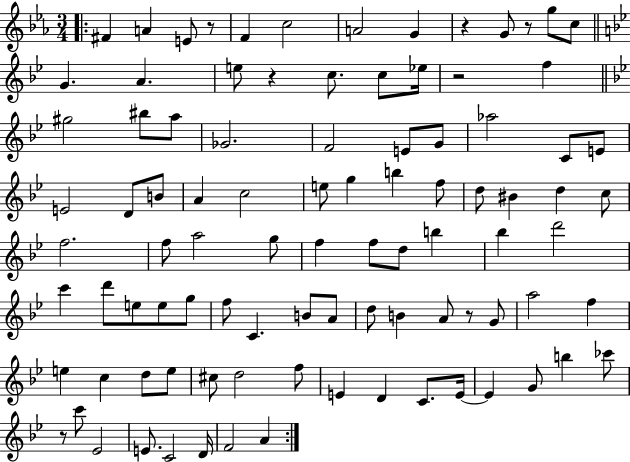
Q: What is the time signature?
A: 3/4